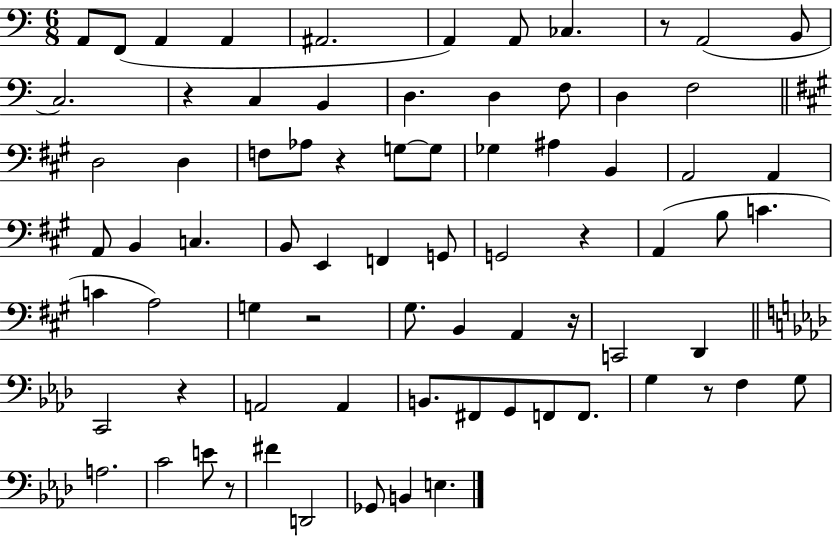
A2/e F2/e A2/q A2/q A#2/h. A2/q A2/e Cb3/q. R/e A2/h B2/e C3/h. R/q C3/q B2/q D3/q. D3/q F3/e D3/q F3/h D3/h D3/q F3/e Ab3/e R/q G3/e G3/e Gb3/q A#3/q B2/q A2/h A2/q A2/e B2/q C3/q. B2/e E2/q F2/q G2/e G2/h R/q A2/q B3/e C4/q. C4/q A3/h G3/q R/h G#3/e. B2/q A2/q R/s C2/h D2/q C2/h R/q A2/h A2/q B2/e. F#2/e G2/e F2/e F2/e. G3/q R/e F3/q G3/e A3/h. C4/h E4/e R/e F#4/q D2/h Gb2/e B2/q E3/q.